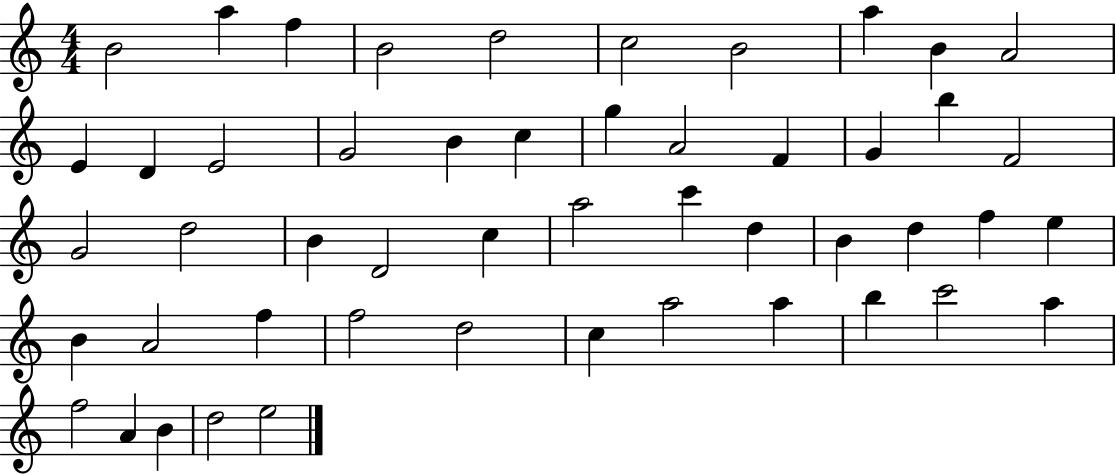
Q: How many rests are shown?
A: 0